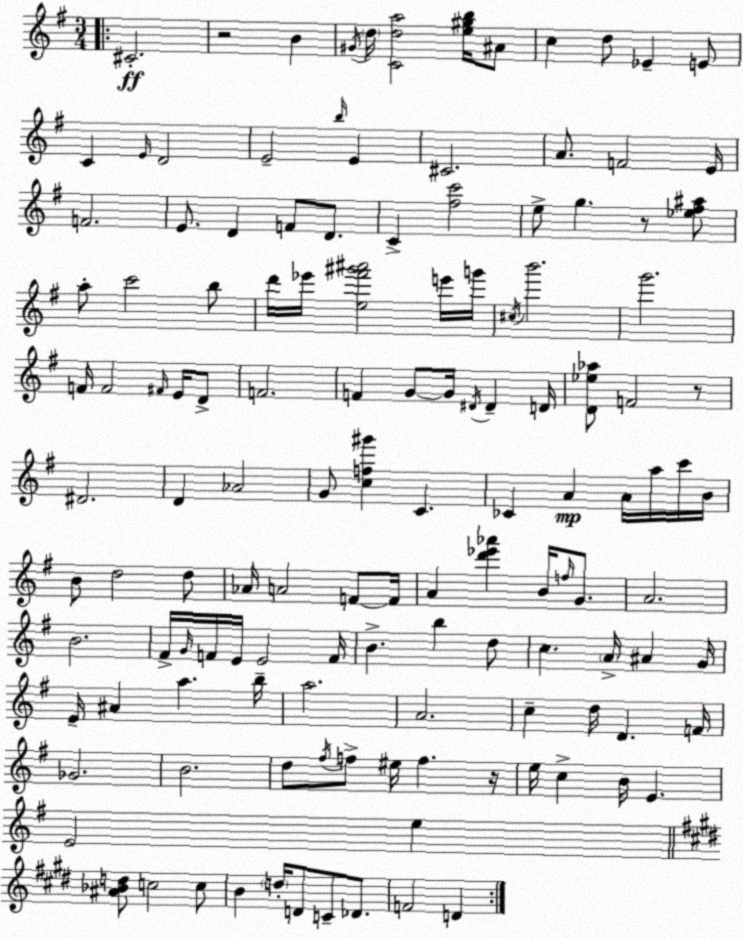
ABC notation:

X:1
T:
M:3/4
L:1/8
K:Em
|: !ff!.^C6 | z4 B2 | {/^G/2} d/2 [Cda]4 [e^gb]/2 ^A | c2 d !tenuto!_E2 =E |
C2 {E/2} D4 | !tenuto!E4 {b/2} E2 | ^C6 | A3/2 =F4 E/2 |
=F6 | E3/2 D2 =F D3/2 | !accent!C2 [fc']4 | !accent!e g3 z [_ef^a] |
.a c'4 b | d'/2 _e'/2 [=ef'^g'^a']4 =e'/2 =g'/2 | {/^c/2} b'6 | g'6 |
=F/2 =F4 {^F/2} E/2 !accent!D | =F6 | =F2 G- G/2 {/^D/2} !tenuto!^D2 =D/2 | [D_e_a] =F4 z |
^D6 | D2 _A4 | G [c=f^g']2 C3 | _C2 !mp!A2 A/2 a/2 =c'/2 B/2 |
B d4 d | _A/2 =A4 =F- =F/2 | A2 [d'_e'_a']2 B/2 {=f/2} G3/2 | A6 |
B6 | !accent!F/2 {G/2} =F/2 E/2 E4 =F/2 | !accent!B3 b2 d | c3 !accent!A/2 ^A2 G/2 |
!tenuto!E/2 ^A2 =a3 !tenuto!b/2 | a6 | A6 | !tenuto!c2 d/2 D3 =F/2 |
_G6 | B6 | d {/f/2} !accent!=f ^e/2 =f3 z/2 | e/2 !accent!c2 B/2 E3 |
E4 e2 ||
K:E
[^A_B=d] =c4 =c | B2 .=d/2 =D !tenuto!=C _D3/2 | =F4 =D2 :|